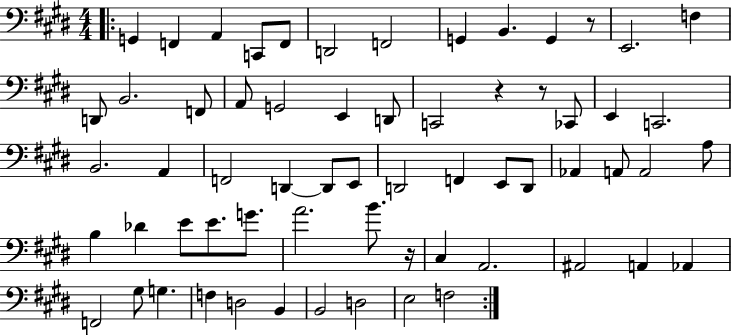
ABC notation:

X:1
T:
M:4/4
L:1/8
K:E clef=bass
|: =G,,2 =F,,2 A,,2 =C,, =F,, | =D,,4 =F,,4 | =G,,2 B,,3 =G,,2 z | E,,6 =F,2 |
=D,, B,,6 =F,, | A,, =G,,4 E,,2 =D,, | =C,,4 z2 z _C,, | E,,2 =C,,6 |
B,,6 A,,2 | =F,,4 =D,,2- =D,, E,, | =D,,4 =F,,2 E,, =D,, | _A,,2 =A,, =A,,4 =A, |
B,2 _D2 E E3/2 =G3/2 | A6 B3/2 z/2 | C,2 A,,6 | ^A,,4 =A,,2 _A,,2 |
=F,,4 G, =G,3 | =F,2 =D,4 B,,2 | B,,4 =D,4 | E,4 =F,4 :|